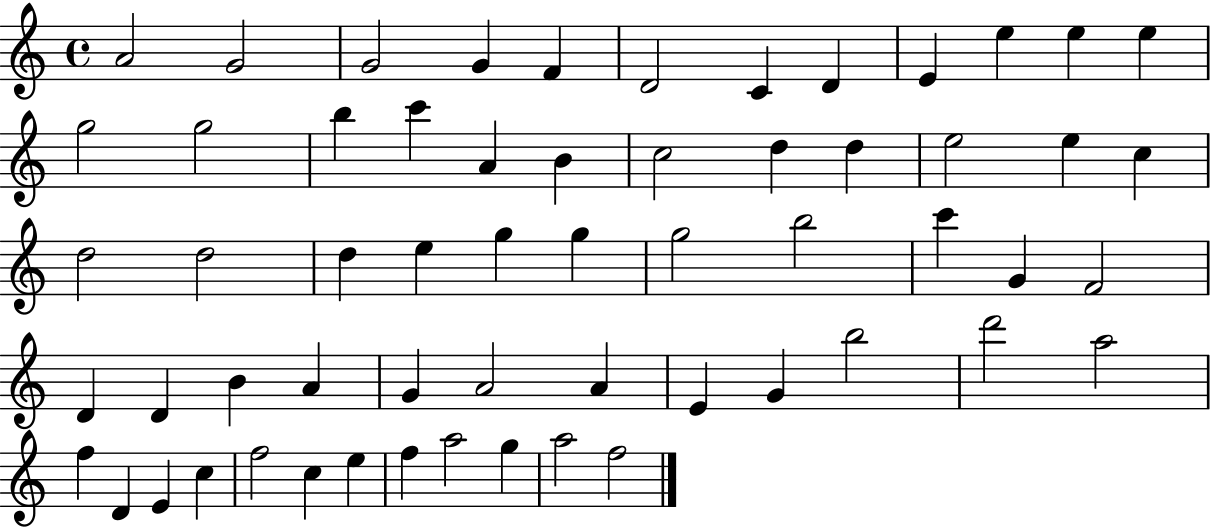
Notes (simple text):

A4/h G4/h G4/h G4/q F4/q D4/h C4/q D4/q E4/q E5/q E5/q E5/q G5/h G5/h B5/q C6/q A4/q B4/q C5/h D5/q D5/q E5/h E5/q C5/q D5/h D5/h D5/q E5/q G5/q G5/q G5/h B5/h C6/q G4/q F4/h D4/q D4/q B4/q A4/q G4/q A4/h A4/q E4/q G4/q B5/h D6/h A5/h F5/q D4/q E4/q C5/q F5/h C5/q E5/q F5/q A5/h G5/q A5/h F5/h